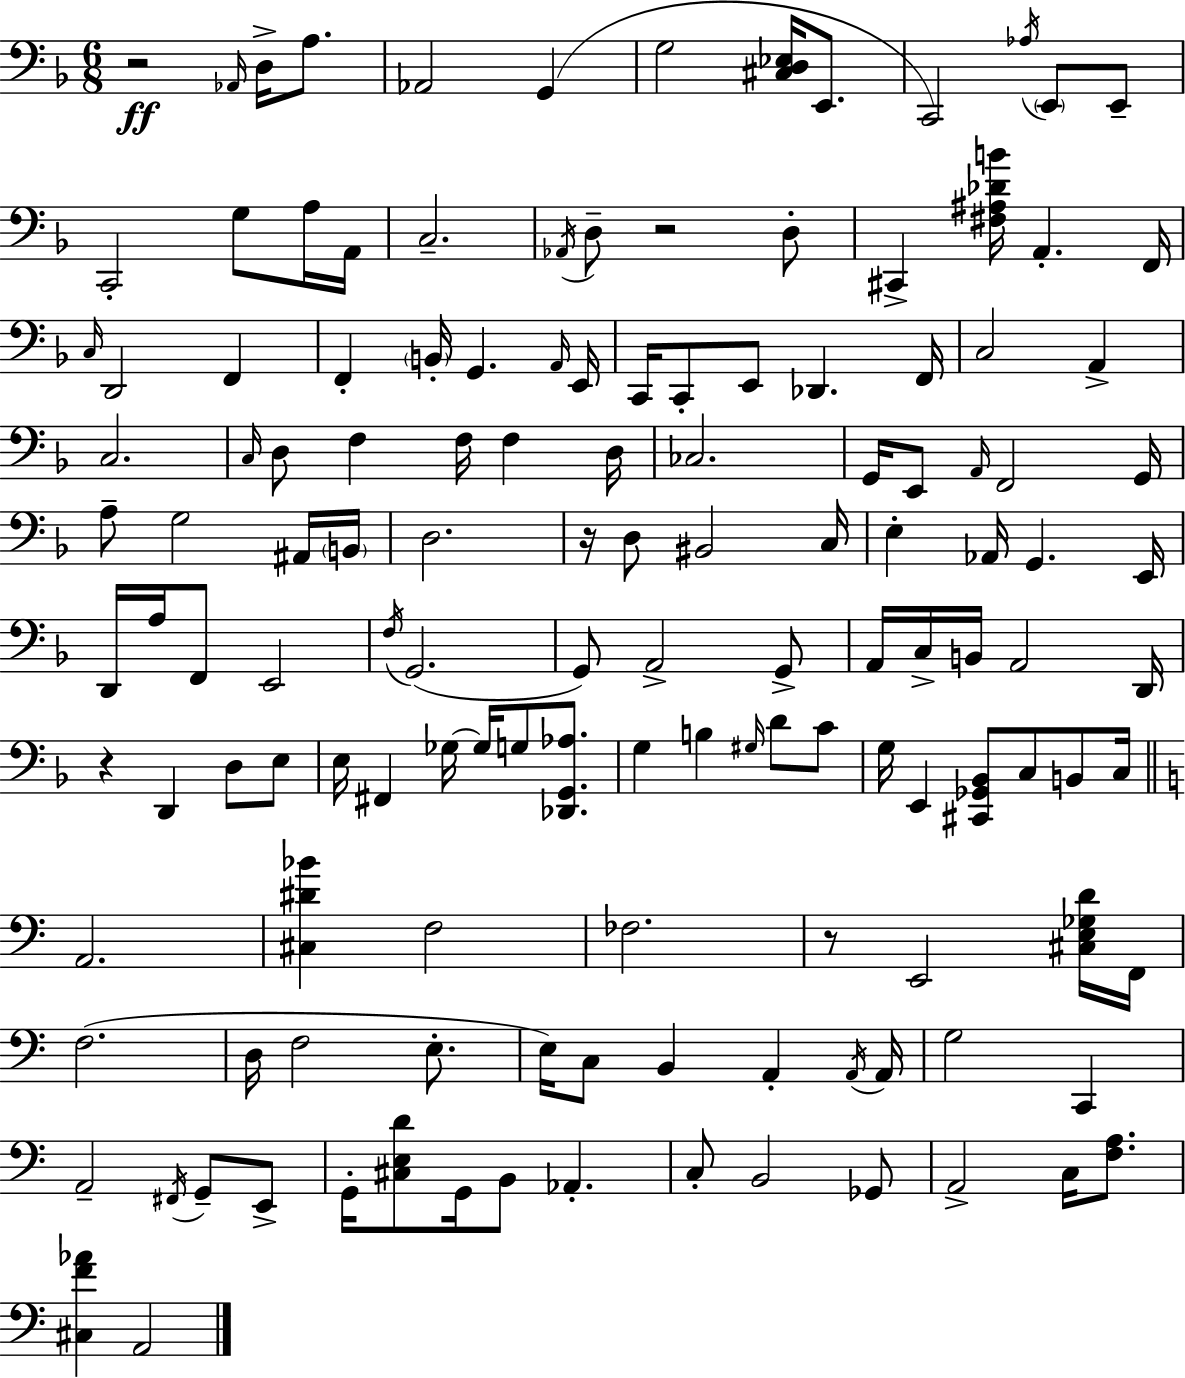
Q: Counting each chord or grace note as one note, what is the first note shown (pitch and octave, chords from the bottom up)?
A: Ab2